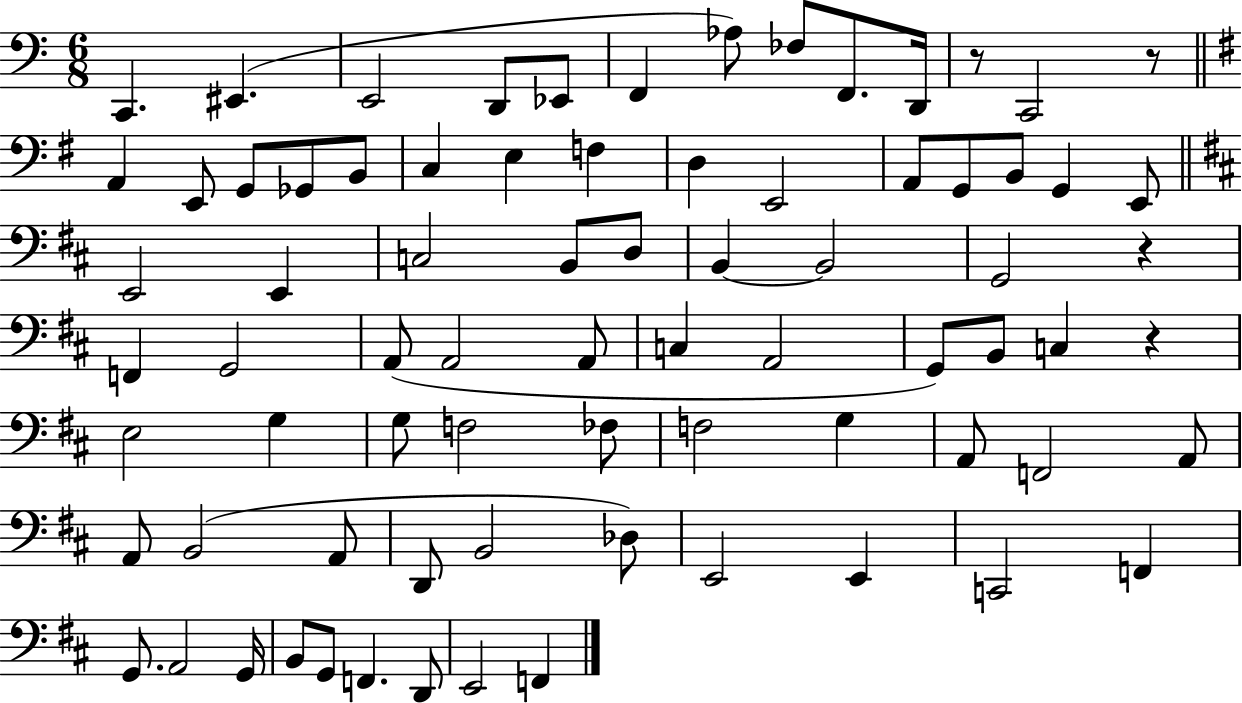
{
  \clef bass
  \numericTimeSignature
  \time 6/8
  \key c \major
  c,4. eis,4.( | e,2 d,8 ees,8 | f,4 aes8) fes8 f,8. d,16 | r8 c,2 r8 | \break \bar "||" \break \key g \major a,4 e,8 g,8 ges,8 b,8 | c4 e4 f4 | d4 e,2 | a,8 g,8 b,8 g,4 e,8 | \break \bar "||" \break \key b \minor e,2 e,4 | c2 b,8 d8 | b,4~ b,2 | g,2 r4 | \break f,4 g,2 | a,8( a,2 a,8 | c4 a,2 | g,8) b,8 c4 r4 | \break e2 g4 | g8 f2 fes8 | f2 g4 | a,8 f,2 a,8 | \break a,8 b,2( a,8 | d,8 b,2 des8) | e,2 e,4 | c,2 f,4 | \break g,8. a,2 g,16 | b,8 g,8 f,4. d,8 | e,2 f,4 | \bar "|."
}